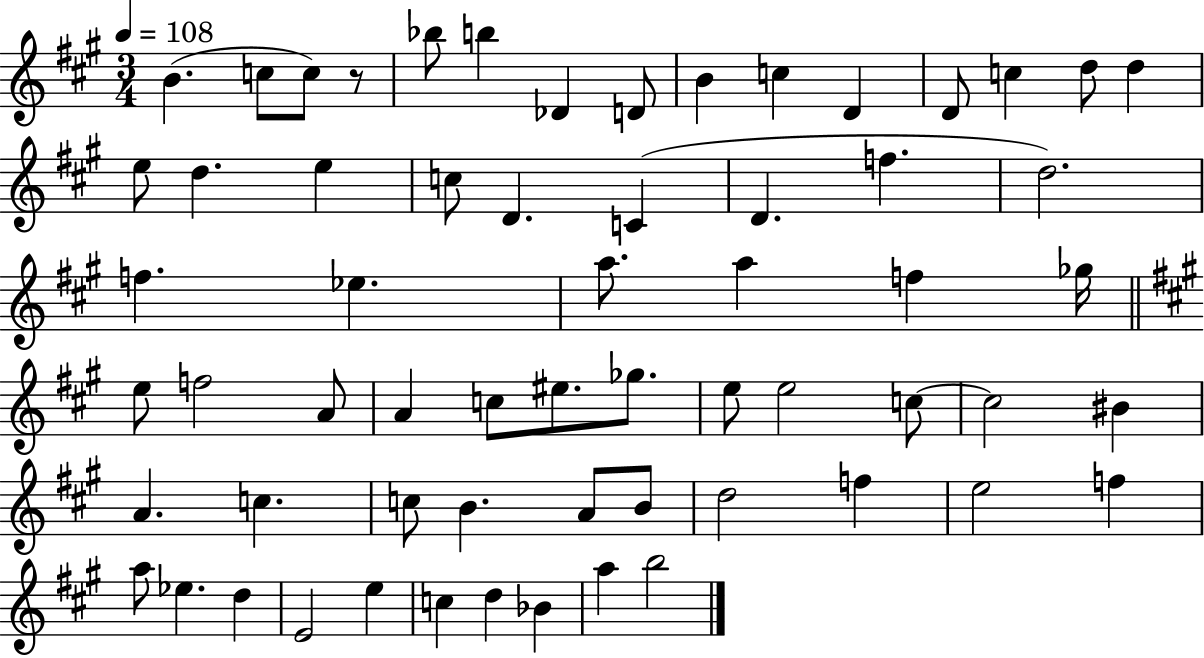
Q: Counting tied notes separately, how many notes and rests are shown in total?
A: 62